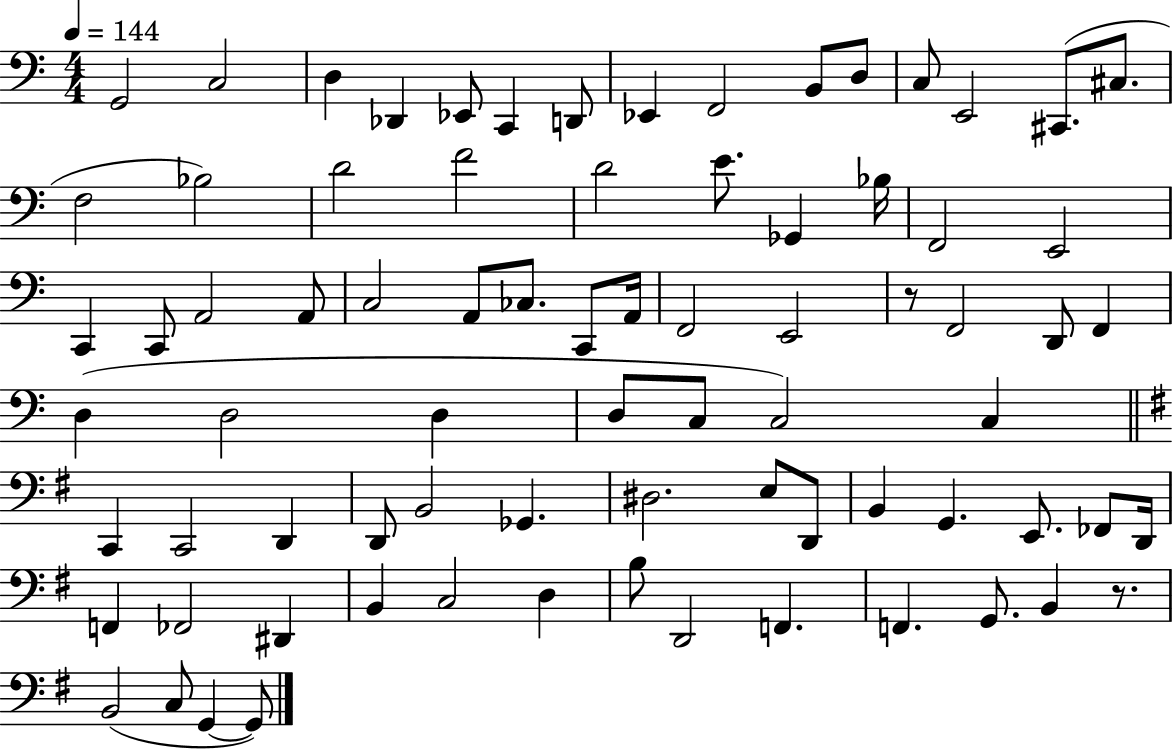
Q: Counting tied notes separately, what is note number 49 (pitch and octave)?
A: D2